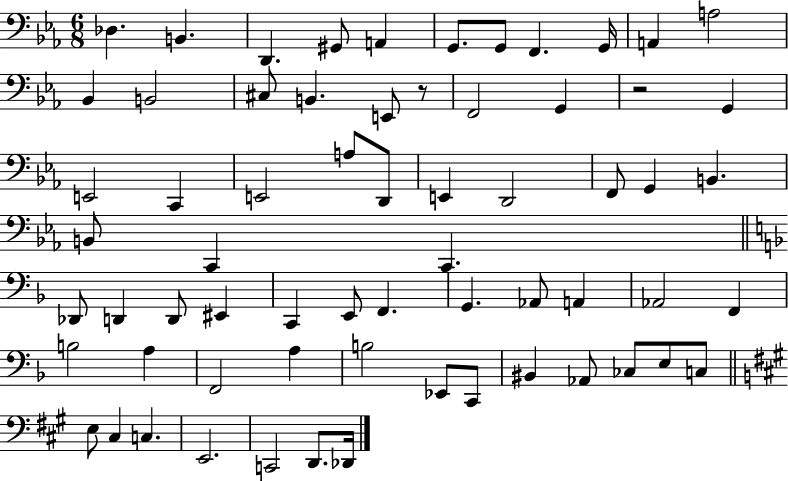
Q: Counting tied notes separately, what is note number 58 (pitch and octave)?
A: C#3